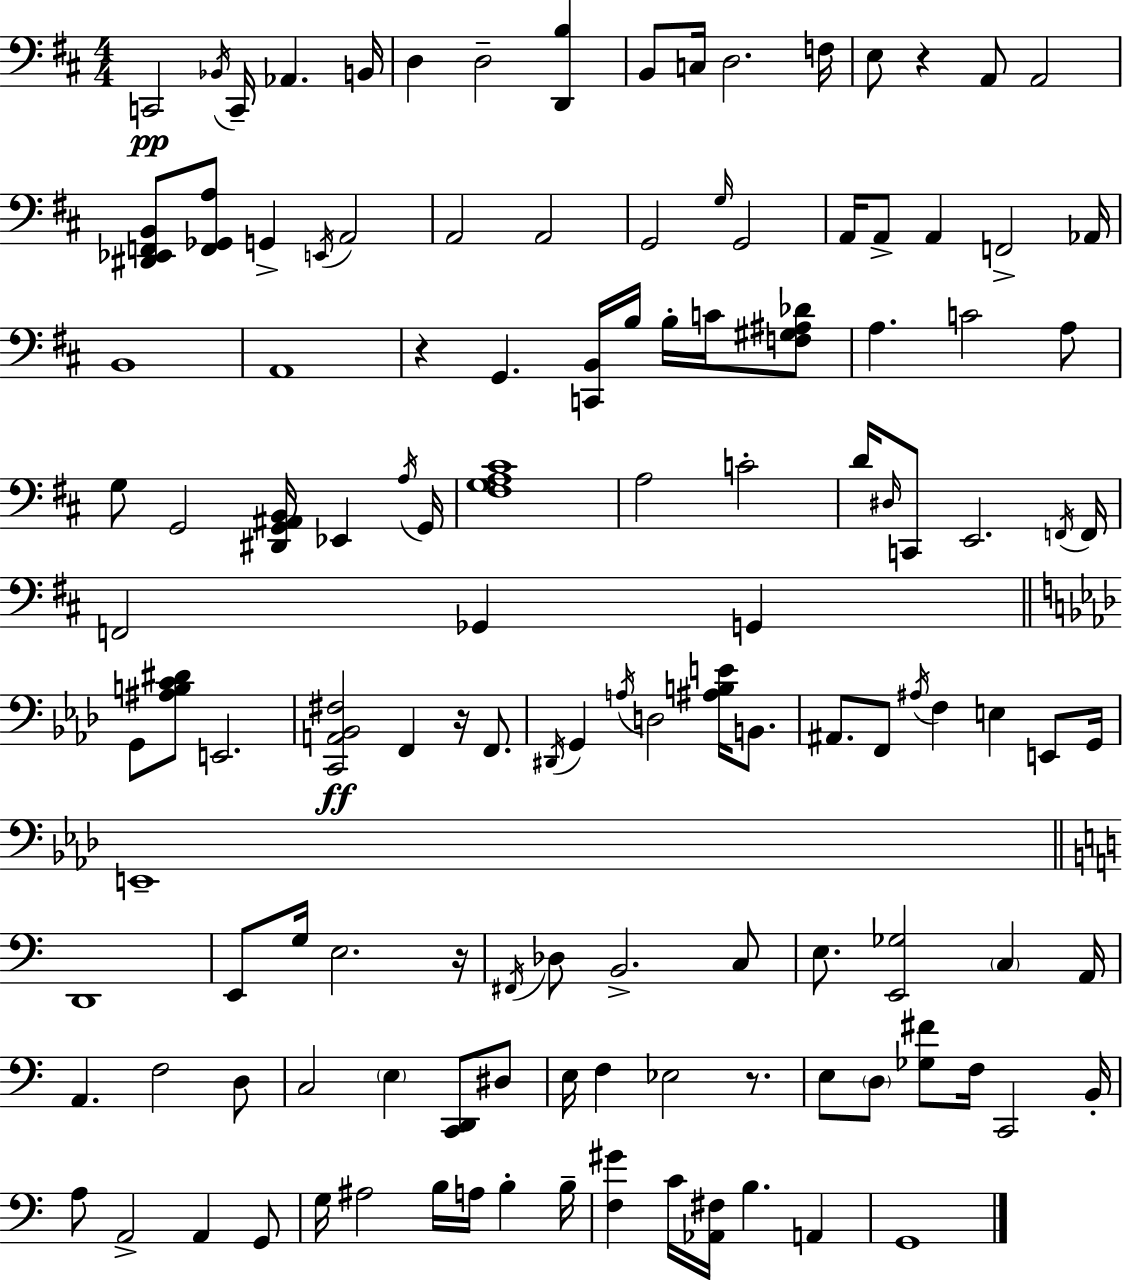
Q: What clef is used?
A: bass